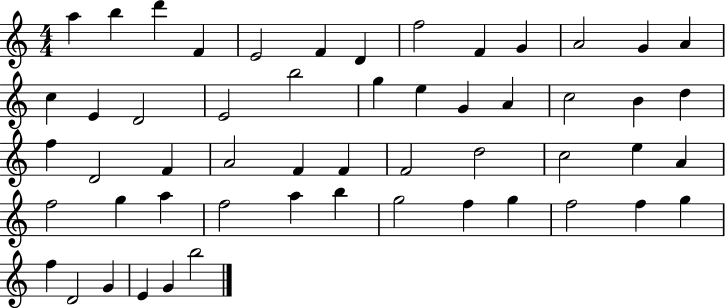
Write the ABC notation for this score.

X:1
T:
M:4/4
L:1/8
K:C
a2 b2 d'2 F2 | E4 F2 D2 | f4 F2 G2 | A4 G2 A2 |
c2 E2 D4 | E4 b4 | g2 e2 G2 A2 | c4 B2 d2 |
f2 D4 F2 | A4 F2 F2 | F4 d4 | c4 e2 A2 |
f4 g2 a2 | f4 a2 b2 | g4 f2 g2 | f4 f2 g2 |
f2 D4 G2 | E2 G2 b4 |]